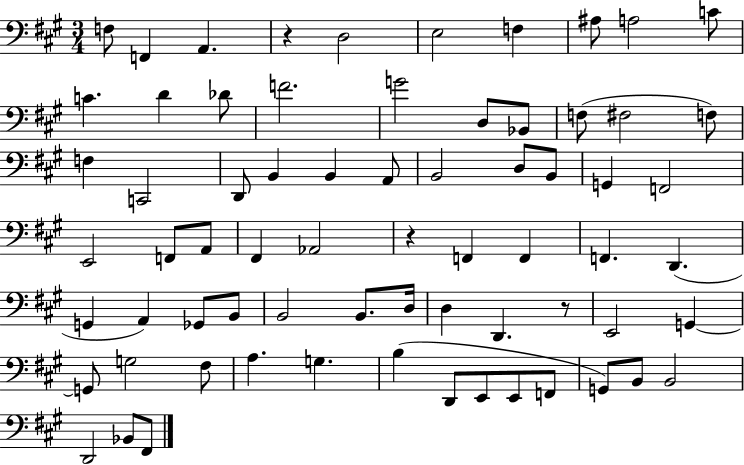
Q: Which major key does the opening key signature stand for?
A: A major